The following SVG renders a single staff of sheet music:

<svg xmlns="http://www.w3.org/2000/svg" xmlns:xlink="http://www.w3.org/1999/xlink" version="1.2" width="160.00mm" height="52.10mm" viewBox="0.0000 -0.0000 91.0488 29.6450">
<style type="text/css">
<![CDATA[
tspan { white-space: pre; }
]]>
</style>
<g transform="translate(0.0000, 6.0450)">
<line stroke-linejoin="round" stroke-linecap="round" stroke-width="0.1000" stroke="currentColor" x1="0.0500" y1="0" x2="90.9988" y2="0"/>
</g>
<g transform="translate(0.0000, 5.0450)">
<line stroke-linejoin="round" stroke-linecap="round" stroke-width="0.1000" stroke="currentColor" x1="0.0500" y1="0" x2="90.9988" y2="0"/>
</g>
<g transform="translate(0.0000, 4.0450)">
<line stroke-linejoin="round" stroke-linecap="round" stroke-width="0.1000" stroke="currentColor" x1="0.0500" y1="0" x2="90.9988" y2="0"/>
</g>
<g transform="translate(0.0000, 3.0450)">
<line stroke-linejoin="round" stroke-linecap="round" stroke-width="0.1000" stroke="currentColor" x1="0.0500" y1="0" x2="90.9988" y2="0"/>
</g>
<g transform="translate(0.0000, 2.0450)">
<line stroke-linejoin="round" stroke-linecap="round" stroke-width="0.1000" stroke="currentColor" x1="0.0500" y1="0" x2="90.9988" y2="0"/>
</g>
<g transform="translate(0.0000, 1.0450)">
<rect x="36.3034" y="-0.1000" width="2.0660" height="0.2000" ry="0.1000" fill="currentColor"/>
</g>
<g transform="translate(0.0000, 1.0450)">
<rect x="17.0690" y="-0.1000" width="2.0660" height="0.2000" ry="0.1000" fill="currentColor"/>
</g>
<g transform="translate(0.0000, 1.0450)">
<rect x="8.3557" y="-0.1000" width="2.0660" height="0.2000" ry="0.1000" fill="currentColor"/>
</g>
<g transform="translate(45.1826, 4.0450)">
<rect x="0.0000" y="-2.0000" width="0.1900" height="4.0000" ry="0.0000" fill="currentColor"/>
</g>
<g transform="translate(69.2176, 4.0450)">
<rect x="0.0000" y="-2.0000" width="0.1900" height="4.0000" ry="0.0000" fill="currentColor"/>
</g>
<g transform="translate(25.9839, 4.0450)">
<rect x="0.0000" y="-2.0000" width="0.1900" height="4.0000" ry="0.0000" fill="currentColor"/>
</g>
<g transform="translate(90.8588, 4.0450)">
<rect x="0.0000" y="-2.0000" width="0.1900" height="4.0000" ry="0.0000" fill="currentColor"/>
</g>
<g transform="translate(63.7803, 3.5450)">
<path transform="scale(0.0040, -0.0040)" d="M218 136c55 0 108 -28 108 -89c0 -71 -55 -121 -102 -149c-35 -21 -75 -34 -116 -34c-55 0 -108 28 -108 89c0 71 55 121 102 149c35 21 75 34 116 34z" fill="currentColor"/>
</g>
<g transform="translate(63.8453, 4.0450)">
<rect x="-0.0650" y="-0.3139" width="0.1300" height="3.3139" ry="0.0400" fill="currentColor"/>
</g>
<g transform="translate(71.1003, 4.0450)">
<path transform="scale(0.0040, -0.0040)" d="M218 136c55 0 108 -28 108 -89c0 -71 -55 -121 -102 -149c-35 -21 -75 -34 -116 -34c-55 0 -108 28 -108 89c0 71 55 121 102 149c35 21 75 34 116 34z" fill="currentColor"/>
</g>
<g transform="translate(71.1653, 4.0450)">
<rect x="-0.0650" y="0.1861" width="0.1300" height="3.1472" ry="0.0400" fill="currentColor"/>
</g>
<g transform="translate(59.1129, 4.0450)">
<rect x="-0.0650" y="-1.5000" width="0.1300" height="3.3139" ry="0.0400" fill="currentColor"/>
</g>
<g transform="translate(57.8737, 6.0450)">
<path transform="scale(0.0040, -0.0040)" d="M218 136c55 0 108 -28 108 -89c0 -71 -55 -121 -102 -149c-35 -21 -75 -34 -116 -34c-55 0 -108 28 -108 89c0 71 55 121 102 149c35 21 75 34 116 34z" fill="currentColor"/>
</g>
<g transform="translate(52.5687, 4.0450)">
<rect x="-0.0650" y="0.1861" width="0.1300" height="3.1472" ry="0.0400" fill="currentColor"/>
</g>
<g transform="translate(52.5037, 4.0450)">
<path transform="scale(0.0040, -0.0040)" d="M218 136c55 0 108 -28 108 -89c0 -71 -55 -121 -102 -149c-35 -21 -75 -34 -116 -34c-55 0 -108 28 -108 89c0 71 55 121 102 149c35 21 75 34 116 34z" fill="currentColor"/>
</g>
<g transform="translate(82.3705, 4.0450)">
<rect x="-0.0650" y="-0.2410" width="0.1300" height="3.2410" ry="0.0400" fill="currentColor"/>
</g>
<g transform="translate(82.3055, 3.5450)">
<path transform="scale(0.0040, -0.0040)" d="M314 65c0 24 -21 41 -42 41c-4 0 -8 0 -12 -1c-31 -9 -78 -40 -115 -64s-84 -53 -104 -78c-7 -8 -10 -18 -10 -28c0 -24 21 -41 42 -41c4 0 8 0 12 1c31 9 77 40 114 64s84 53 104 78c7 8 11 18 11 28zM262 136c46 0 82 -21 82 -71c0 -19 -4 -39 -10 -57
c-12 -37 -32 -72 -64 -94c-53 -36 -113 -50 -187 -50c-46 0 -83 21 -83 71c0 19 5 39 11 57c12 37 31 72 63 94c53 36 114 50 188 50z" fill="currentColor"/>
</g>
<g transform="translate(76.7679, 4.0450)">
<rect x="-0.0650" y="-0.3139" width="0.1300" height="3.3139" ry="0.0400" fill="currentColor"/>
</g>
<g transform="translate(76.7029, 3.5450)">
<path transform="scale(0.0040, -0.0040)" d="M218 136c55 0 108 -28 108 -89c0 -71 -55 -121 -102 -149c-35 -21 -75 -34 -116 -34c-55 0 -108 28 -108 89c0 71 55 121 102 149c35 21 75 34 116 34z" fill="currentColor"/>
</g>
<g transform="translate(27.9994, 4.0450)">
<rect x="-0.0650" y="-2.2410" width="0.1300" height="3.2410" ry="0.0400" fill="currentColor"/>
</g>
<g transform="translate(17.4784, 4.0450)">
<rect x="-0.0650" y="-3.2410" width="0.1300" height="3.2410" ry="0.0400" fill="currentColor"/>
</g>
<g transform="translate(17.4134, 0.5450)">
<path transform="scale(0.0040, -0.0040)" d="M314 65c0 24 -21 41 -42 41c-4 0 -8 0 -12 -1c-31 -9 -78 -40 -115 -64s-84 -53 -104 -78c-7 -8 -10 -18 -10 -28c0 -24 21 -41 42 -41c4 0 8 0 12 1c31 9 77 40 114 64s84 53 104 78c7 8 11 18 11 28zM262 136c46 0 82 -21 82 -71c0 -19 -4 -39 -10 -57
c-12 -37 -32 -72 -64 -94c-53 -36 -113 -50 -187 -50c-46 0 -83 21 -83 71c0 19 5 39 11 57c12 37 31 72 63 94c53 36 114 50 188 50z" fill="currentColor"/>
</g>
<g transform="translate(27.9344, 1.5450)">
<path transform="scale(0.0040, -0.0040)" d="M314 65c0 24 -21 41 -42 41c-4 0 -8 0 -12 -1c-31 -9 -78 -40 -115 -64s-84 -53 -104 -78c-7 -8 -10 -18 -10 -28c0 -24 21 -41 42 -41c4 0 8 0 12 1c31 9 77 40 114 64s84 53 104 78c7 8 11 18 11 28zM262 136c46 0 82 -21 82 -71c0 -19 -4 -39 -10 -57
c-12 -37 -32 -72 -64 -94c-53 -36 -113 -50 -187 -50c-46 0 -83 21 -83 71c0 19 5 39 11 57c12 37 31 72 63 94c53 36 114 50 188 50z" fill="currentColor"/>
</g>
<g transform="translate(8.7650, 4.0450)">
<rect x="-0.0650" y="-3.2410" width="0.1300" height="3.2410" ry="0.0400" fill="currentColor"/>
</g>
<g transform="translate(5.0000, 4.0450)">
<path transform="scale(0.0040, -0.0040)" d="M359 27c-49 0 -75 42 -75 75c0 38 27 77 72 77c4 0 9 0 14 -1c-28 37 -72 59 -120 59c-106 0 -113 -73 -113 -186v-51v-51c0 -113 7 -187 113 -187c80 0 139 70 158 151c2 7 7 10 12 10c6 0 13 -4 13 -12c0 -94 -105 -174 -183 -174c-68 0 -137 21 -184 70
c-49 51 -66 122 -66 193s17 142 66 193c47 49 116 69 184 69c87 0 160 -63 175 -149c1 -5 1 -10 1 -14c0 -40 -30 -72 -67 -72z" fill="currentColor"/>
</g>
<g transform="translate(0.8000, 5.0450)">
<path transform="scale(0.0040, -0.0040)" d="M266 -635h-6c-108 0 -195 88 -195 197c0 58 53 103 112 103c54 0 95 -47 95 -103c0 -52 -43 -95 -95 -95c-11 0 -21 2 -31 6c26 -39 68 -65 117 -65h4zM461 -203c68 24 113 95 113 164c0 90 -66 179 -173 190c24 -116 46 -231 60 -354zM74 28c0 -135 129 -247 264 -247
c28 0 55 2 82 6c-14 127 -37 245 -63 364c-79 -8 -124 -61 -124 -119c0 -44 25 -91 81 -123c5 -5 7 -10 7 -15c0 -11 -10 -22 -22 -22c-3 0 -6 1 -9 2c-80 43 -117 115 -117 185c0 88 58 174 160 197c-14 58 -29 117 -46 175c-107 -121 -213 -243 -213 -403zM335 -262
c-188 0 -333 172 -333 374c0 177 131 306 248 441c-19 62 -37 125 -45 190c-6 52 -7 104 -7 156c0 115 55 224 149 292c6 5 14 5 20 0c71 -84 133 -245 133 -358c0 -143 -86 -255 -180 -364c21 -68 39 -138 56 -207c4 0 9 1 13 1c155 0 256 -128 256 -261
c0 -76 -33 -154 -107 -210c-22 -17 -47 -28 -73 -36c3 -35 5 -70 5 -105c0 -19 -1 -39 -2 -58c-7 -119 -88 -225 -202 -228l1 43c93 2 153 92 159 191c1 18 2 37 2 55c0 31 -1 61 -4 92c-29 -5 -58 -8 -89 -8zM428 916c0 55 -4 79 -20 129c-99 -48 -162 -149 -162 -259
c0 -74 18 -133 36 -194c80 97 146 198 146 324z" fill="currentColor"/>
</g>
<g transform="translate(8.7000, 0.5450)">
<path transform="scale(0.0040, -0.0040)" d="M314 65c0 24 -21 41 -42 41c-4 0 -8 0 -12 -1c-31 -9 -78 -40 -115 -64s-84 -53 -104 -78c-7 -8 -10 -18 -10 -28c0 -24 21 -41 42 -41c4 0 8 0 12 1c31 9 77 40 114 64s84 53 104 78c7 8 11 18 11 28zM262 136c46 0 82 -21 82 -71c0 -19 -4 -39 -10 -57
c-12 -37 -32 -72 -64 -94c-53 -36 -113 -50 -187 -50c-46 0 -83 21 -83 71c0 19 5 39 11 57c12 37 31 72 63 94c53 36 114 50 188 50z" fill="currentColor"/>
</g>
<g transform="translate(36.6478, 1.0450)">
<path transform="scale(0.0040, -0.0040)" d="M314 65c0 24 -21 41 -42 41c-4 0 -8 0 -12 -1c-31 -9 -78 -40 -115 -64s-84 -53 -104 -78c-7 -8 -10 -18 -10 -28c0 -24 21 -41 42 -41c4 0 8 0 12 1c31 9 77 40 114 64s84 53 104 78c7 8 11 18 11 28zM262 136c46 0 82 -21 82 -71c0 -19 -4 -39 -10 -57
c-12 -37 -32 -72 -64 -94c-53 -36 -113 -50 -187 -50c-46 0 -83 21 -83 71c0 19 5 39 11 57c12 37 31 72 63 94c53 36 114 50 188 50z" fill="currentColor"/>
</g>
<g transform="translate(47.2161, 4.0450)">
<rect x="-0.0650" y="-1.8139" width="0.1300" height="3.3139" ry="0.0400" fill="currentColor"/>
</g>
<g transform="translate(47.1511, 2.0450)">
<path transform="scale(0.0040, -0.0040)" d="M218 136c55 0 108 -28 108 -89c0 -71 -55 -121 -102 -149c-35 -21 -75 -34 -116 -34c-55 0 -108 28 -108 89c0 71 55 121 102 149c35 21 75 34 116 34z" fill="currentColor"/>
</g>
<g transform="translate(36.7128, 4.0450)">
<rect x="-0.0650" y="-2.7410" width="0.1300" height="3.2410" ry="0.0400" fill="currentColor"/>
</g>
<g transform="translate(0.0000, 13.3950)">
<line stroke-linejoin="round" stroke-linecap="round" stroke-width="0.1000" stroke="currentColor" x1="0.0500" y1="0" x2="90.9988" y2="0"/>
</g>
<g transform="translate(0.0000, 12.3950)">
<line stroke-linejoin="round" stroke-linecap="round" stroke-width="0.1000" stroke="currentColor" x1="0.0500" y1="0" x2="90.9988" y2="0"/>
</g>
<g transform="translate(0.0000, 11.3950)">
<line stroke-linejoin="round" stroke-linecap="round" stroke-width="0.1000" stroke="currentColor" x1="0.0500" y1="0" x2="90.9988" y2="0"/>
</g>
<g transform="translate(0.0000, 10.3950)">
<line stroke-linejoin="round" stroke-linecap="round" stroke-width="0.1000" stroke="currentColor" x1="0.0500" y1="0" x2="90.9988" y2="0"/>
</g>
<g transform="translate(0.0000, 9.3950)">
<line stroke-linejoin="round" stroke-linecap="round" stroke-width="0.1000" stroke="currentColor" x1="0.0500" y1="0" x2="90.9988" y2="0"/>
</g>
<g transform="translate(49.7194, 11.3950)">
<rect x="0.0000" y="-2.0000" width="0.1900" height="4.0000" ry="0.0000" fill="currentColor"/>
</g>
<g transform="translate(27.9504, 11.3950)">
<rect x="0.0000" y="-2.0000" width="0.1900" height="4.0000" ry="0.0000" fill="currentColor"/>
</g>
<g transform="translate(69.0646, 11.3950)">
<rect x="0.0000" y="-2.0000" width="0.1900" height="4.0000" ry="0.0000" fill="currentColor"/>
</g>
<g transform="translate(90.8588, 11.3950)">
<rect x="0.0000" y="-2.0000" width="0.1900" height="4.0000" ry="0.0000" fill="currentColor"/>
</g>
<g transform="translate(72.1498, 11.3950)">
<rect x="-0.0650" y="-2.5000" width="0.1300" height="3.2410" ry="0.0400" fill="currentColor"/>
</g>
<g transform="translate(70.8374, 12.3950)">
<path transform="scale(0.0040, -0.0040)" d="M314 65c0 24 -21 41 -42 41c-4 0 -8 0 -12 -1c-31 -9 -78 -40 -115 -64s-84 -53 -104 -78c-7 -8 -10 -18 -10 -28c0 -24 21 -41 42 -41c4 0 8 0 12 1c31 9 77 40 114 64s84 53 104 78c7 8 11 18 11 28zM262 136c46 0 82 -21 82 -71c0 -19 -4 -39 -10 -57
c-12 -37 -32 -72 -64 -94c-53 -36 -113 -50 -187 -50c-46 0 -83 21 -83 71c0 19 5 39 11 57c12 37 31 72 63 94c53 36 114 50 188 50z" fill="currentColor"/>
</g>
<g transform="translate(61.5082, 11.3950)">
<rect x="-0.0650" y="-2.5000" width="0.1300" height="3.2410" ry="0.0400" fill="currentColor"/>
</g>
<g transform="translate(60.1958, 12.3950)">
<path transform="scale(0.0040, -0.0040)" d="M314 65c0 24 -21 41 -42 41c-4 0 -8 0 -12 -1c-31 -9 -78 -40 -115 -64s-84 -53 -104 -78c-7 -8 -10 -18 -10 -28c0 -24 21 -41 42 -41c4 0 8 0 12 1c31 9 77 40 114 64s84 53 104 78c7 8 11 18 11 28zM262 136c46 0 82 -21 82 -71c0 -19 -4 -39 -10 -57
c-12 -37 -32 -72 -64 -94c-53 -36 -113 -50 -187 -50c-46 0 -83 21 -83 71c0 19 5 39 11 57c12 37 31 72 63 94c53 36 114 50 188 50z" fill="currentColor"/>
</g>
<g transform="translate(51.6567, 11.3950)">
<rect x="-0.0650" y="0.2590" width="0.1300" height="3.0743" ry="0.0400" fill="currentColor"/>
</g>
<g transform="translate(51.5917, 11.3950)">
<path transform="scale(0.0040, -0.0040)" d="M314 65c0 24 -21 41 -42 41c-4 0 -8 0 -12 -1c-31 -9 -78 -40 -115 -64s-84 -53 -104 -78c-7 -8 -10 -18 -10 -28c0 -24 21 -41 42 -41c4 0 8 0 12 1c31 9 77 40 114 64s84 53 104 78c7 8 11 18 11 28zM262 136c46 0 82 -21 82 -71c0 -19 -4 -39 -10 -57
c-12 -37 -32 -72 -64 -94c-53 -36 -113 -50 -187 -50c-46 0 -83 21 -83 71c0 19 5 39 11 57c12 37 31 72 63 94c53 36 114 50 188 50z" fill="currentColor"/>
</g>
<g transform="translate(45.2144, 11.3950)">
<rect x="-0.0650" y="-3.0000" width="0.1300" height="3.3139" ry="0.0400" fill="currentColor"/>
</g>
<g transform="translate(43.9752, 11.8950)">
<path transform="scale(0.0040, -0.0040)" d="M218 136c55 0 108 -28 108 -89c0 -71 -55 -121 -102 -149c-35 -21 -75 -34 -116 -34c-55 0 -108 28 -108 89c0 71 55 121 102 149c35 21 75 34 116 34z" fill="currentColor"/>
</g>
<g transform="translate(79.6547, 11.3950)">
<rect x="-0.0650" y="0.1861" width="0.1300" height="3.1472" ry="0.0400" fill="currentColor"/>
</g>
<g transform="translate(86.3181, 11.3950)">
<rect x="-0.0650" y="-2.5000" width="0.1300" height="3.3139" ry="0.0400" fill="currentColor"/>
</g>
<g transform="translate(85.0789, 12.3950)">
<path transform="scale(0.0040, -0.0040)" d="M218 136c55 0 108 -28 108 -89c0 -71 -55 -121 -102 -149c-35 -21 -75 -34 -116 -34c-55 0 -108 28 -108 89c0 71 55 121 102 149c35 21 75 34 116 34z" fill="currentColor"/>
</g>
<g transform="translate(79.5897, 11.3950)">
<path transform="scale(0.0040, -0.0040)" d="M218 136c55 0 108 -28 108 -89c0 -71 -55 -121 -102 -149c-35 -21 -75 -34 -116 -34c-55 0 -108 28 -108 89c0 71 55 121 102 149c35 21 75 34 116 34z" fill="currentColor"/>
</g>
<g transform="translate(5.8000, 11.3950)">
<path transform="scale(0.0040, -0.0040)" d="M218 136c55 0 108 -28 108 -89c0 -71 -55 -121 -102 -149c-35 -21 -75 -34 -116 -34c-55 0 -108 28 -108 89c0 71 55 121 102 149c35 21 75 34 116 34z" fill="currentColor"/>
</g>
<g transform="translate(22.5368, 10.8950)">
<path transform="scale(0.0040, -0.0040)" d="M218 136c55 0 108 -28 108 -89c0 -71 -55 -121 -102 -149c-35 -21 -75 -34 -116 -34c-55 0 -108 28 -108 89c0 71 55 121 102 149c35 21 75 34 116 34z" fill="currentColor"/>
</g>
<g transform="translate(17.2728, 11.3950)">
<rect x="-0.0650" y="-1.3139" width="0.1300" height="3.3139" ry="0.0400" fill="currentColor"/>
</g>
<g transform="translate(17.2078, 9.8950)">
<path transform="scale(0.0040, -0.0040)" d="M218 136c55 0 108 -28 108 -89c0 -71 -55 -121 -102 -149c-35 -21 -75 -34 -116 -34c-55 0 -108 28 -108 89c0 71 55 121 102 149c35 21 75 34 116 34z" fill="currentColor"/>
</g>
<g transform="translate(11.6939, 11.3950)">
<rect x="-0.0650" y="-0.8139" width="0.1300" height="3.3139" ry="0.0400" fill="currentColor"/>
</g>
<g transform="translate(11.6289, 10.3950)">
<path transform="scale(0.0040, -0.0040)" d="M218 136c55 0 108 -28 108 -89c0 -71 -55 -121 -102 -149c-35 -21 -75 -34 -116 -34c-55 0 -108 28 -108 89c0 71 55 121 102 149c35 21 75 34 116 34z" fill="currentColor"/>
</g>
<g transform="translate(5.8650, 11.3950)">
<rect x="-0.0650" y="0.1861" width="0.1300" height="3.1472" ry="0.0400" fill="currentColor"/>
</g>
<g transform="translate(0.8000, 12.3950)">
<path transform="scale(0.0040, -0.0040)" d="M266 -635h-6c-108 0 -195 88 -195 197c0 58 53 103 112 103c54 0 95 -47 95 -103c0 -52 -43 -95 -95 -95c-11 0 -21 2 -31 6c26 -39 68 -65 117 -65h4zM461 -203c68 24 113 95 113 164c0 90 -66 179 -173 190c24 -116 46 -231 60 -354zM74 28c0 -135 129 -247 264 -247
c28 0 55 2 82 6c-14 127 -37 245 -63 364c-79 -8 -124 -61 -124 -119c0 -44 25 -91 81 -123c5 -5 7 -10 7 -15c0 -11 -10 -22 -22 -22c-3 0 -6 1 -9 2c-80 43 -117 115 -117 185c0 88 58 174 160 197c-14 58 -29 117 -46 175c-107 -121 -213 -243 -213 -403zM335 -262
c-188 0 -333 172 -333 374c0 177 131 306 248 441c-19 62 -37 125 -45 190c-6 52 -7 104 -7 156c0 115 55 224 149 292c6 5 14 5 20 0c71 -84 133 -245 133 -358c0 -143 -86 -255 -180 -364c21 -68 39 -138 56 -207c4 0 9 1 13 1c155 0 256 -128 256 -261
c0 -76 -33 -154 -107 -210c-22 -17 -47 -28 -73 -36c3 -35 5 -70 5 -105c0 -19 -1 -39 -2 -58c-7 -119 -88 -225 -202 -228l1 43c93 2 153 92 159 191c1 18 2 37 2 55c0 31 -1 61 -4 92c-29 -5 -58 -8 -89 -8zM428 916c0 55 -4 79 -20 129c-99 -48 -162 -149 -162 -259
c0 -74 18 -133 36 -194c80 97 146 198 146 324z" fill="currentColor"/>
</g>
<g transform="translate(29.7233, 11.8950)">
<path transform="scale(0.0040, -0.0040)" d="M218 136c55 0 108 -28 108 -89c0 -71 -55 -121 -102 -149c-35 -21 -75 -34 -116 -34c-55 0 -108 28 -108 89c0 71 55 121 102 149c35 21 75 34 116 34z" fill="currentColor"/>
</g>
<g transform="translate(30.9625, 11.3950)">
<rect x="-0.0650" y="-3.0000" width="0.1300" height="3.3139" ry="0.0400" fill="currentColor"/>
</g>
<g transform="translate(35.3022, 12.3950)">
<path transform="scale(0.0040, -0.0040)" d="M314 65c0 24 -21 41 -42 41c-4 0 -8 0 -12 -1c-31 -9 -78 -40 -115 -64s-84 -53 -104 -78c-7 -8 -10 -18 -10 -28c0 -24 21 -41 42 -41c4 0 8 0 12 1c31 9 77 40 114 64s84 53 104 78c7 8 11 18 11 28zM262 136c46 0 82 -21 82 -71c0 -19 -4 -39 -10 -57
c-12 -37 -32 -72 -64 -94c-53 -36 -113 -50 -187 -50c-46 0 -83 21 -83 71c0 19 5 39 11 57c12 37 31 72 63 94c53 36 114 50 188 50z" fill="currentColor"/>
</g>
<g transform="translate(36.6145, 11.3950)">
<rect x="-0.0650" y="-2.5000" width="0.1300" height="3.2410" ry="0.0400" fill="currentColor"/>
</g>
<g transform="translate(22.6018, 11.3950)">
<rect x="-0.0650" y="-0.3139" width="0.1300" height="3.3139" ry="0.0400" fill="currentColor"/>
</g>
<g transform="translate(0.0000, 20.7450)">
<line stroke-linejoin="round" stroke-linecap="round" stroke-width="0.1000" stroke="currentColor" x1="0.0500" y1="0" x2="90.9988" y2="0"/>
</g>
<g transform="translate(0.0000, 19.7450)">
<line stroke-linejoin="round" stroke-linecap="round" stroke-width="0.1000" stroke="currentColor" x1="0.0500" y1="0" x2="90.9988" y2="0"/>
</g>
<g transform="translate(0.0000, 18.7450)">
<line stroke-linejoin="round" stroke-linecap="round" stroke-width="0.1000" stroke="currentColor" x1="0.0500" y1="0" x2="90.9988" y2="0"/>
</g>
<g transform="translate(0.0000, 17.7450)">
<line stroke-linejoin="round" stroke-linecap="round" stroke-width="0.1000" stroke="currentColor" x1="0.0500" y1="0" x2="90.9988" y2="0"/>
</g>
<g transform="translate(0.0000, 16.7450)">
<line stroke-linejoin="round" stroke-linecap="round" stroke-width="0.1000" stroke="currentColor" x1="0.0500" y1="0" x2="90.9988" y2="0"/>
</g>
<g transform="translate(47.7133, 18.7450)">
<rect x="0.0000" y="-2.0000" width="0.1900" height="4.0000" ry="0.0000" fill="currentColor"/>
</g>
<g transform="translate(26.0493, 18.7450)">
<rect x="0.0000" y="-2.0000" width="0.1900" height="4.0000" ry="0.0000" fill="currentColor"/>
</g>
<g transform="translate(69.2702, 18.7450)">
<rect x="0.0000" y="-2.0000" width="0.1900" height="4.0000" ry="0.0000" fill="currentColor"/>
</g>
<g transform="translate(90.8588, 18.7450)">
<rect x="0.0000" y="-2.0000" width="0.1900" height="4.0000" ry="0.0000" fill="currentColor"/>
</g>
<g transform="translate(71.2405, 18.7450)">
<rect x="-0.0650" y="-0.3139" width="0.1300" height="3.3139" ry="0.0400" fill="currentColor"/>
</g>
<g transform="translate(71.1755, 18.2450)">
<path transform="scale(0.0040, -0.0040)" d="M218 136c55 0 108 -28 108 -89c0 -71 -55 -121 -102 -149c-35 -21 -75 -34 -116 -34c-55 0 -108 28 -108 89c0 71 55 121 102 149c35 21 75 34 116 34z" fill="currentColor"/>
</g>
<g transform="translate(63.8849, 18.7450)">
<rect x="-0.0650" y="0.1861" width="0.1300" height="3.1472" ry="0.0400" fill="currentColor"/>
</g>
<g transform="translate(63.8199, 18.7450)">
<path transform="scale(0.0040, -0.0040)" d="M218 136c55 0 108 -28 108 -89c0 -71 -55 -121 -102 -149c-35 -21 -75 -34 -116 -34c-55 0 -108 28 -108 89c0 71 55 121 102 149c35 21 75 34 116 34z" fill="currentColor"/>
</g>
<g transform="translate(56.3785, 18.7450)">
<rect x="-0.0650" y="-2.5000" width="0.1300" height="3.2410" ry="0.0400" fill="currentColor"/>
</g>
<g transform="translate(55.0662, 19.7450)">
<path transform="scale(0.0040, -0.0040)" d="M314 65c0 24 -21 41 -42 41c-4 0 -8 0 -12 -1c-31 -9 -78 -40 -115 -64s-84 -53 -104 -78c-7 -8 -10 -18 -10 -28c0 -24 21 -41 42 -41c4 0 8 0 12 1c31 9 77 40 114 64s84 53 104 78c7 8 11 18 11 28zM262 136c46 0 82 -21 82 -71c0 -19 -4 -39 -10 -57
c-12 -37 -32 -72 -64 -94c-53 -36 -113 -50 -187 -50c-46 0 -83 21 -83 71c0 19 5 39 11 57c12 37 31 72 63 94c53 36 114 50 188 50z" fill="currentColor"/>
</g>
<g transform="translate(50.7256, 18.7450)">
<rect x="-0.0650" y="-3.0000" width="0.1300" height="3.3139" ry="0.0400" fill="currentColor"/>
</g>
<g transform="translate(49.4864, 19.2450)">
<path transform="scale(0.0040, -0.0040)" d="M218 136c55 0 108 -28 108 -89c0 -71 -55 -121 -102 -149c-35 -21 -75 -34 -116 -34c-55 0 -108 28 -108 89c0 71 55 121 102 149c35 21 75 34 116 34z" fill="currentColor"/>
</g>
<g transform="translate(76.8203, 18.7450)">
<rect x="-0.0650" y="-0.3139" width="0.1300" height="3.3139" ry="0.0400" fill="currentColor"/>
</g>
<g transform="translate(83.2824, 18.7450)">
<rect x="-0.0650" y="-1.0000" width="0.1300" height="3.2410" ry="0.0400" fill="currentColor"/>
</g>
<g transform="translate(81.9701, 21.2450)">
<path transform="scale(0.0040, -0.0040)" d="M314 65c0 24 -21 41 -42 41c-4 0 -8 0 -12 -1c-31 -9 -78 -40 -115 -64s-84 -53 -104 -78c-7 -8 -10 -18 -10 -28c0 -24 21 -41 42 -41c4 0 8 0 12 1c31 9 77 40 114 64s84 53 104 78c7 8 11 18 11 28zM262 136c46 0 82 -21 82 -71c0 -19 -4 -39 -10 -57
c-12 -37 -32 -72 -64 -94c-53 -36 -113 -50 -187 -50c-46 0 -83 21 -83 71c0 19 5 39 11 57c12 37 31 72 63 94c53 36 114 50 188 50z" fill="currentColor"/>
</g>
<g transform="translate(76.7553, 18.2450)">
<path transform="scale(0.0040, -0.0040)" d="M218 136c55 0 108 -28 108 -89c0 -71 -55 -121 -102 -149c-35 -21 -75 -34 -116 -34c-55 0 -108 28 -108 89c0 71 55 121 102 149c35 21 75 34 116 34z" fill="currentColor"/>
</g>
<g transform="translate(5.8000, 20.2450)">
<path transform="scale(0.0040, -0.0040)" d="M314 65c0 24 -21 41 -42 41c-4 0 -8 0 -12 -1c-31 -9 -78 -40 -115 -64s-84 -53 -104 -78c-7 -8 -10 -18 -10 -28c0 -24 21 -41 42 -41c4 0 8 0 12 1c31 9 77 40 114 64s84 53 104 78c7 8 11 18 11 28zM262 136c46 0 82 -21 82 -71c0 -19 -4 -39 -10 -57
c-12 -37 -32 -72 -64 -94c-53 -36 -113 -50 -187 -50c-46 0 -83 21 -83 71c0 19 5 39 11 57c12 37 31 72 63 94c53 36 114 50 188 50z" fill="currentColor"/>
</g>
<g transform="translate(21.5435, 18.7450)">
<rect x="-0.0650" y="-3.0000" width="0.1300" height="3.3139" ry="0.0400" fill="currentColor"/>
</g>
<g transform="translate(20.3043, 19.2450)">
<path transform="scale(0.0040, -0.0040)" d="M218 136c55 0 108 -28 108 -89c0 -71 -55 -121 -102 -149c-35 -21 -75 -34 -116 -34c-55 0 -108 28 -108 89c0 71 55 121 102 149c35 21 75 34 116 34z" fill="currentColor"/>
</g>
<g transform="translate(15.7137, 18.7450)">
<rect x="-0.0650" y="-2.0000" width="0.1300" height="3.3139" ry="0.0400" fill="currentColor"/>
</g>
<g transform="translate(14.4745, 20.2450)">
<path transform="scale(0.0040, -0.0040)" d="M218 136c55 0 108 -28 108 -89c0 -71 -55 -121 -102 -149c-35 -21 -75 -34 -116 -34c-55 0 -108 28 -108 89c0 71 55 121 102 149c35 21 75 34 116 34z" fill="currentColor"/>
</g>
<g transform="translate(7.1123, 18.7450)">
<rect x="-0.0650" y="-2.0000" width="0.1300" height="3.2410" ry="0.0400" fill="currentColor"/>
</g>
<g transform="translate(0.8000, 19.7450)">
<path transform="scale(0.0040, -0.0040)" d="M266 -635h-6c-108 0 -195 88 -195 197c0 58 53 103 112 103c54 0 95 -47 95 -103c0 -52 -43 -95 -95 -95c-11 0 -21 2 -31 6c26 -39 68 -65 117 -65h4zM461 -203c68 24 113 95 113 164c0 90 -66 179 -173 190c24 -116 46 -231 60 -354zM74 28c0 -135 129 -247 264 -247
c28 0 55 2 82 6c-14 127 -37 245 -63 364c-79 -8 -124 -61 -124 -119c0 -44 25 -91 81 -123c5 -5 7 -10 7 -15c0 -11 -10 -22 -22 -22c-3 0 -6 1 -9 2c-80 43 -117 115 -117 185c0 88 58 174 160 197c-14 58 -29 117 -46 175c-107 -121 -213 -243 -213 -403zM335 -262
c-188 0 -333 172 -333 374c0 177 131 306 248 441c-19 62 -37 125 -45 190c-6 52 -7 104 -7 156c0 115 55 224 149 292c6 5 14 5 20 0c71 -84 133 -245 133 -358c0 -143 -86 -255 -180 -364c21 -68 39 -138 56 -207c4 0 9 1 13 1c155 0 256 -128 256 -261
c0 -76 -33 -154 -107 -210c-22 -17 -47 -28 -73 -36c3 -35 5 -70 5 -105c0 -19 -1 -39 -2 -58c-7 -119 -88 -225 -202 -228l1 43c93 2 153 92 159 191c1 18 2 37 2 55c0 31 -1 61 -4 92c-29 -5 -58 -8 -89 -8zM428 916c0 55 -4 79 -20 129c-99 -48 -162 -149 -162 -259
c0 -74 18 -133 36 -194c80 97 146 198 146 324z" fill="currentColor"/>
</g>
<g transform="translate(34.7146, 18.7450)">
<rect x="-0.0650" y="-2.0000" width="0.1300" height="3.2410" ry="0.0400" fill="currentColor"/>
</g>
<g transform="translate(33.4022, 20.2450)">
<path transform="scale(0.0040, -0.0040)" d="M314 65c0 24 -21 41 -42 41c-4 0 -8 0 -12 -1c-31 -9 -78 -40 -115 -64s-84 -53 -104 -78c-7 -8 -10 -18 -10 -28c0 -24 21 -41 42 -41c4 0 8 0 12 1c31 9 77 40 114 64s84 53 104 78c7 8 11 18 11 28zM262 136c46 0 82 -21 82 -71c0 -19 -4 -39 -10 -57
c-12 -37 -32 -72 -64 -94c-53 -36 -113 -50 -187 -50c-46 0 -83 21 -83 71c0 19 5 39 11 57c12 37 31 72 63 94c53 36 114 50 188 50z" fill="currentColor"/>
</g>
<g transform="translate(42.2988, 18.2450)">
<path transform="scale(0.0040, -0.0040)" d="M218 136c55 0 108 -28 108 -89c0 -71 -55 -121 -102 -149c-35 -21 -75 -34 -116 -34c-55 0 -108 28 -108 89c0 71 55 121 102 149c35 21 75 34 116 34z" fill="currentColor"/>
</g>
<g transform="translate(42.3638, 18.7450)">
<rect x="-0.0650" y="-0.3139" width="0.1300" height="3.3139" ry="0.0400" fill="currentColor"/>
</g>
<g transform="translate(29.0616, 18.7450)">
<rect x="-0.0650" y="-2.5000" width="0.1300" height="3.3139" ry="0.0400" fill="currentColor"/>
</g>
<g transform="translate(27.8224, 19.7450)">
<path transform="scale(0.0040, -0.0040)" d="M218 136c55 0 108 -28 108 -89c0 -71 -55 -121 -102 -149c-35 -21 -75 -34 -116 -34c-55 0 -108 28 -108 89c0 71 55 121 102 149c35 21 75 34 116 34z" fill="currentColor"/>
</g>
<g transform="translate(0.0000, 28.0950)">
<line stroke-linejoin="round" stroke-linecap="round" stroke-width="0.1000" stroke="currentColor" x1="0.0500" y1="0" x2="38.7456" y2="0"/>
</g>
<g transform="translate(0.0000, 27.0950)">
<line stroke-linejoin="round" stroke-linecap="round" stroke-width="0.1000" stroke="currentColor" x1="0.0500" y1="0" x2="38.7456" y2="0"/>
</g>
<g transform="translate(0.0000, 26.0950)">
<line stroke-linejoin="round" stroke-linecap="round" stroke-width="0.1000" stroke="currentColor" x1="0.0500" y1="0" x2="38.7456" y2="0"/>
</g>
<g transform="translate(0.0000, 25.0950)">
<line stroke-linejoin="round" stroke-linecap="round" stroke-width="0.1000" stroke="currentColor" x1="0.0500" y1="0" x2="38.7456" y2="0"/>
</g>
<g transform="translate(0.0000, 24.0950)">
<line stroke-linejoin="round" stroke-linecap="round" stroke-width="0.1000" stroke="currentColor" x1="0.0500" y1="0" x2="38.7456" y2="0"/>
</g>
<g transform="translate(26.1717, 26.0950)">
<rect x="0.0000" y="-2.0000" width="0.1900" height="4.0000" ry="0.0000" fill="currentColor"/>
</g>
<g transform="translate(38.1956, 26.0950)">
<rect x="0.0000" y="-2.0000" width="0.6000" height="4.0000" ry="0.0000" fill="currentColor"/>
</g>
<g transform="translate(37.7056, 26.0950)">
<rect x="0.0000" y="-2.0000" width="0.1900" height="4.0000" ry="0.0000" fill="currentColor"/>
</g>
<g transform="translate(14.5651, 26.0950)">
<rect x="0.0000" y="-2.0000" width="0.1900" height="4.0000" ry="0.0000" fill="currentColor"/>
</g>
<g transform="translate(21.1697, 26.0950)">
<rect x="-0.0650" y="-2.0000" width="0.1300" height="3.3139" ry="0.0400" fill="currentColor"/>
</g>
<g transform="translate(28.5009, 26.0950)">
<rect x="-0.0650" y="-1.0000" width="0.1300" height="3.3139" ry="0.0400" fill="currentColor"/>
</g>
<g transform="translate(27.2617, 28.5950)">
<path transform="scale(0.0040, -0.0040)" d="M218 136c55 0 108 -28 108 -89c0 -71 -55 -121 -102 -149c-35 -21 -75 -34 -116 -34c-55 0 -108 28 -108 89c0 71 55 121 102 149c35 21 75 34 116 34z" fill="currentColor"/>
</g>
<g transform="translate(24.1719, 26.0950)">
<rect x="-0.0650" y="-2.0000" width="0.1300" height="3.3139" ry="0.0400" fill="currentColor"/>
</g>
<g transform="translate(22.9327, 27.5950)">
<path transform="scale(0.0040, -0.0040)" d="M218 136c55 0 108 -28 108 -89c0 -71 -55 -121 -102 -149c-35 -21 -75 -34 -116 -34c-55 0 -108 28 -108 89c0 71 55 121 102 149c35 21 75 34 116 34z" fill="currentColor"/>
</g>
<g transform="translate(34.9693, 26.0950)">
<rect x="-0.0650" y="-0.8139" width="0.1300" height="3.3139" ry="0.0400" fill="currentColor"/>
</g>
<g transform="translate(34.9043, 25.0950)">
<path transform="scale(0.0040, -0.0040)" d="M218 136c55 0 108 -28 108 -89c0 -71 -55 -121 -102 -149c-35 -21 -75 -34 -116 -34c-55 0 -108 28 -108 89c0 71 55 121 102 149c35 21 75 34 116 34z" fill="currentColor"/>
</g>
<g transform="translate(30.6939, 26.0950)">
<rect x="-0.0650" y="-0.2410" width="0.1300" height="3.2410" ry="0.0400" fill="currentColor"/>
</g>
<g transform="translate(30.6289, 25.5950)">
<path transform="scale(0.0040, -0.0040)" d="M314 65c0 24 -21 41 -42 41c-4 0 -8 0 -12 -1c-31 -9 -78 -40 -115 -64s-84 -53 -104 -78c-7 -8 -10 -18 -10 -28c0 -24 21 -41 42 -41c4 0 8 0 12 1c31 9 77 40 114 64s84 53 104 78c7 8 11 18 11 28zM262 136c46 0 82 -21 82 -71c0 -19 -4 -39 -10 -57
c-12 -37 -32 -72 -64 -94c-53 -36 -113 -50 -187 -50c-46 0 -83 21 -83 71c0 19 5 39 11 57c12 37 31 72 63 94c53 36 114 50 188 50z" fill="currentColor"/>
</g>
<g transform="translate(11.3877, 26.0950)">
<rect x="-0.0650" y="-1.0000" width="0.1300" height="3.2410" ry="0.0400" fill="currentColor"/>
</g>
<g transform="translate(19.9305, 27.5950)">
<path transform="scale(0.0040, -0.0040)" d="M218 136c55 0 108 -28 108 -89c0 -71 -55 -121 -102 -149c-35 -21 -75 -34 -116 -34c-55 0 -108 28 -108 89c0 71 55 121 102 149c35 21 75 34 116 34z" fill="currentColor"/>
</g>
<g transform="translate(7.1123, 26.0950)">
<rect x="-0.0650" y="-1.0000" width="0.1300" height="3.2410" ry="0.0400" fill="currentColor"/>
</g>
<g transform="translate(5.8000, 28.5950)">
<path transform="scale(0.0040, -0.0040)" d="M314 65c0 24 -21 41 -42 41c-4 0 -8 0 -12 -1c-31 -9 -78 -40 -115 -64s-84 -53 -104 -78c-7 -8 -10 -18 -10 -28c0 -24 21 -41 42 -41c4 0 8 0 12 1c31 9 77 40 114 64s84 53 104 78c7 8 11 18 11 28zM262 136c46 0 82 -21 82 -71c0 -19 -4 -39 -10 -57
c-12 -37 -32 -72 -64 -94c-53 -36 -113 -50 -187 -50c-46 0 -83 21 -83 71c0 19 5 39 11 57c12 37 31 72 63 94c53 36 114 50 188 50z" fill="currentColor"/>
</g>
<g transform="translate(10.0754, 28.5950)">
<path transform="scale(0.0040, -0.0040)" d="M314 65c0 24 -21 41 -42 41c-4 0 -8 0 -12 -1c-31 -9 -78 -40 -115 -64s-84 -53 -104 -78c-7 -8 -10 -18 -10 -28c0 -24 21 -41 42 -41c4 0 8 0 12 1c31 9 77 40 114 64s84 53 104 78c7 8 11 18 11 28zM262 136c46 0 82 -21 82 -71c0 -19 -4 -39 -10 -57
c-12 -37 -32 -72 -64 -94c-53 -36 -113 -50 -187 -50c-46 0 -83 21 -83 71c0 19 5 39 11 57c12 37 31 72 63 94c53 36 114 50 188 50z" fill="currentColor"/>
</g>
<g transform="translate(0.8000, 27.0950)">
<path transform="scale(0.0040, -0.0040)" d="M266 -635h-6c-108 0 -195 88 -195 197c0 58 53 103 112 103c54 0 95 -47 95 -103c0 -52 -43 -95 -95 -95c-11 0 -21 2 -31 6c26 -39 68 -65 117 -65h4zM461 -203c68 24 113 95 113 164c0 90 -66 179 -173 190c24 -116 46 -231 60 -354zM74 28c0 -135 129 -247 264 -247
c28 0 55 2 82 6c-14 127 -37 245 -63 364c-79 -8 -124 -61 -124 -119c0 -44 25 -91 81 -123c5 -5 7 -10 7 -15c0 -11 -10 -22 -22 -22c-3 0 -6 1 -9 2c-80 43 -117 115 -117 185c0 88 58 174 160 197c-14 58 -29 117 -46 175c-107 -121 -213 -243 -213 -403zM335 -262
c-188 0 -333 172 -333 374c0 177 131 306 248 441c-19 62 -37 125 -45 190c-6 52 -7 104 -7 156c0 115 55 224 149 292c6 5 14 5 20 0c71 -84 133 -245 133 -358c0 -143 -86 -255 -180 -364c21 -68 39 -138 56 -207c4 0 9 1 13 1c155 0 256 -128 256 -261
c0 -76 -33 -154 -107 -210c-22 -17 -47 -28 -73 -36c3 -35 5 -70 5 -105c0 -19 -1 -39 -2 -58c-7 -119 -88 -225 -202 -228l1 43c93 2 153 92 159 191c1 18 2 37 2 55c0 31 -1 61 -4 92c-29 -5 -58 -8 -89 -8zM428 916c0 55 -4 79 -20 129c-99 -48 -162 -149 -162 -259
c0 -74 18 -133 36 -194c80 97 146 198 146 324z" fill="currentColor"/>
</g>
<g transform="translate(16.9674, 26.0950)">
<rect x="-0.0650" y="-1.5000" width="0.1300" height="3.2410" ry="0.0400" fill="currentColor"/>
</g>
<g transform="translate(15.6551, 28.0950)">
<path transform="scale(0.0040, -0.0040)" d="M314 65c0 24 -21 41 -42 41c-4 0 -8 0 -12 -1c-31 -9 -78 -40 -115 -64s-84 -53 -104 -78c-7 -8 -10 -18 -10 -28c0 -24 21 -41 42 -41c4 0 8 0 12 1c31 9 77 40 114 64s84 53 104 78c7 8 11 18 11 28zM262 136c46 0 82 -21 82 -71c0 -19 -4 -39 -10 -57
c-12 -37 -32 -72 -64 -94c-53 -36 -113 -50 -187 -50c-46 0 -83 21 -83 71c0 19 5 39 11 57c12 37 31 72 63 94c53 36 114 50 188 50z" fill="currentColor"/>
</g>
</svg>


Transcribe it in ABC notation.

X:1
T:
M:C
L:1/8
K:C
b4 b4 | g4 a4 | f2 B2 E2 c2 | B2 c2 c4 |
B2 d2 e2 c2 | A2 G4 A2 | B4 G4 | G4 B2 G2 |
F4 F2 A2 | G2 F4 c2 | A2 G4 B2 | c2 c2 D4 |
D4 D4 | E4 F2 F2 | D2 c4 d2 |]